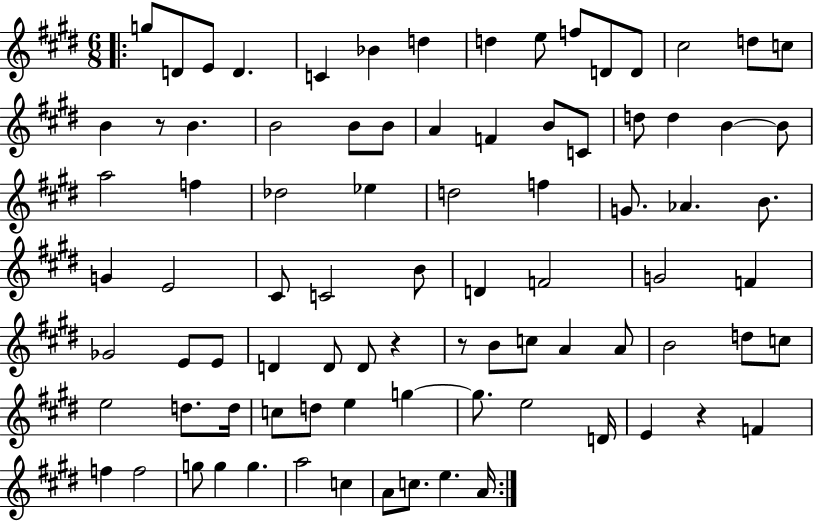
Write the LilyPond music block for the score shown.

{
  \clef treble
  \numericTimeSignature
  \time 6/8
  \key e \major
  \repeat volta 2 { \bar ".|:" g''8 d'8 e'8 d'4. | c'4 bes'4 d''4 | d''4 e''8 f''8 d'8 d'8 | cis''2 d''8 c''8 | \break b'4 r8 b'4. | b'2 b'8 b'8 | a'4 f'4 b'8 c'8 | d''8 d''4 b'4~ b'8 | \break a''2 f''4 | des''2 ees''4 | d''2 f''4 | g'8. aes'4. b'8. | \break g'4 e'2 | cis'8 c'2 b'8 | d'4 f'2 | g'2 f'4 | \break ges'2 e'8 e'8 | d'4 d'8 d'8 r4 | r8 b'8 c''8 a'4 a'8 | b'2 d''8 c''8 | \break e''2 d''8. d''16 | c''8 d''8 e''4 g''4~ | g''8. e''2 d'16 | e'4 r4 f'4 | \break f''4 f''2 | g''8 g''4 g''4. | a''2 c''4 | a'8 c''8. e''4. a'16 | \break }
}